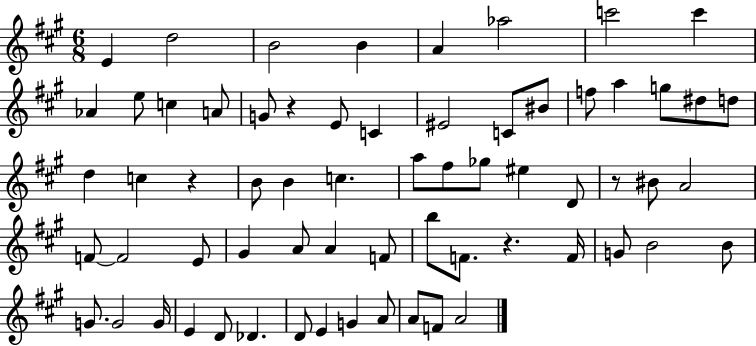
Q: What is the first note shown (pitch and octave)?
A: E4